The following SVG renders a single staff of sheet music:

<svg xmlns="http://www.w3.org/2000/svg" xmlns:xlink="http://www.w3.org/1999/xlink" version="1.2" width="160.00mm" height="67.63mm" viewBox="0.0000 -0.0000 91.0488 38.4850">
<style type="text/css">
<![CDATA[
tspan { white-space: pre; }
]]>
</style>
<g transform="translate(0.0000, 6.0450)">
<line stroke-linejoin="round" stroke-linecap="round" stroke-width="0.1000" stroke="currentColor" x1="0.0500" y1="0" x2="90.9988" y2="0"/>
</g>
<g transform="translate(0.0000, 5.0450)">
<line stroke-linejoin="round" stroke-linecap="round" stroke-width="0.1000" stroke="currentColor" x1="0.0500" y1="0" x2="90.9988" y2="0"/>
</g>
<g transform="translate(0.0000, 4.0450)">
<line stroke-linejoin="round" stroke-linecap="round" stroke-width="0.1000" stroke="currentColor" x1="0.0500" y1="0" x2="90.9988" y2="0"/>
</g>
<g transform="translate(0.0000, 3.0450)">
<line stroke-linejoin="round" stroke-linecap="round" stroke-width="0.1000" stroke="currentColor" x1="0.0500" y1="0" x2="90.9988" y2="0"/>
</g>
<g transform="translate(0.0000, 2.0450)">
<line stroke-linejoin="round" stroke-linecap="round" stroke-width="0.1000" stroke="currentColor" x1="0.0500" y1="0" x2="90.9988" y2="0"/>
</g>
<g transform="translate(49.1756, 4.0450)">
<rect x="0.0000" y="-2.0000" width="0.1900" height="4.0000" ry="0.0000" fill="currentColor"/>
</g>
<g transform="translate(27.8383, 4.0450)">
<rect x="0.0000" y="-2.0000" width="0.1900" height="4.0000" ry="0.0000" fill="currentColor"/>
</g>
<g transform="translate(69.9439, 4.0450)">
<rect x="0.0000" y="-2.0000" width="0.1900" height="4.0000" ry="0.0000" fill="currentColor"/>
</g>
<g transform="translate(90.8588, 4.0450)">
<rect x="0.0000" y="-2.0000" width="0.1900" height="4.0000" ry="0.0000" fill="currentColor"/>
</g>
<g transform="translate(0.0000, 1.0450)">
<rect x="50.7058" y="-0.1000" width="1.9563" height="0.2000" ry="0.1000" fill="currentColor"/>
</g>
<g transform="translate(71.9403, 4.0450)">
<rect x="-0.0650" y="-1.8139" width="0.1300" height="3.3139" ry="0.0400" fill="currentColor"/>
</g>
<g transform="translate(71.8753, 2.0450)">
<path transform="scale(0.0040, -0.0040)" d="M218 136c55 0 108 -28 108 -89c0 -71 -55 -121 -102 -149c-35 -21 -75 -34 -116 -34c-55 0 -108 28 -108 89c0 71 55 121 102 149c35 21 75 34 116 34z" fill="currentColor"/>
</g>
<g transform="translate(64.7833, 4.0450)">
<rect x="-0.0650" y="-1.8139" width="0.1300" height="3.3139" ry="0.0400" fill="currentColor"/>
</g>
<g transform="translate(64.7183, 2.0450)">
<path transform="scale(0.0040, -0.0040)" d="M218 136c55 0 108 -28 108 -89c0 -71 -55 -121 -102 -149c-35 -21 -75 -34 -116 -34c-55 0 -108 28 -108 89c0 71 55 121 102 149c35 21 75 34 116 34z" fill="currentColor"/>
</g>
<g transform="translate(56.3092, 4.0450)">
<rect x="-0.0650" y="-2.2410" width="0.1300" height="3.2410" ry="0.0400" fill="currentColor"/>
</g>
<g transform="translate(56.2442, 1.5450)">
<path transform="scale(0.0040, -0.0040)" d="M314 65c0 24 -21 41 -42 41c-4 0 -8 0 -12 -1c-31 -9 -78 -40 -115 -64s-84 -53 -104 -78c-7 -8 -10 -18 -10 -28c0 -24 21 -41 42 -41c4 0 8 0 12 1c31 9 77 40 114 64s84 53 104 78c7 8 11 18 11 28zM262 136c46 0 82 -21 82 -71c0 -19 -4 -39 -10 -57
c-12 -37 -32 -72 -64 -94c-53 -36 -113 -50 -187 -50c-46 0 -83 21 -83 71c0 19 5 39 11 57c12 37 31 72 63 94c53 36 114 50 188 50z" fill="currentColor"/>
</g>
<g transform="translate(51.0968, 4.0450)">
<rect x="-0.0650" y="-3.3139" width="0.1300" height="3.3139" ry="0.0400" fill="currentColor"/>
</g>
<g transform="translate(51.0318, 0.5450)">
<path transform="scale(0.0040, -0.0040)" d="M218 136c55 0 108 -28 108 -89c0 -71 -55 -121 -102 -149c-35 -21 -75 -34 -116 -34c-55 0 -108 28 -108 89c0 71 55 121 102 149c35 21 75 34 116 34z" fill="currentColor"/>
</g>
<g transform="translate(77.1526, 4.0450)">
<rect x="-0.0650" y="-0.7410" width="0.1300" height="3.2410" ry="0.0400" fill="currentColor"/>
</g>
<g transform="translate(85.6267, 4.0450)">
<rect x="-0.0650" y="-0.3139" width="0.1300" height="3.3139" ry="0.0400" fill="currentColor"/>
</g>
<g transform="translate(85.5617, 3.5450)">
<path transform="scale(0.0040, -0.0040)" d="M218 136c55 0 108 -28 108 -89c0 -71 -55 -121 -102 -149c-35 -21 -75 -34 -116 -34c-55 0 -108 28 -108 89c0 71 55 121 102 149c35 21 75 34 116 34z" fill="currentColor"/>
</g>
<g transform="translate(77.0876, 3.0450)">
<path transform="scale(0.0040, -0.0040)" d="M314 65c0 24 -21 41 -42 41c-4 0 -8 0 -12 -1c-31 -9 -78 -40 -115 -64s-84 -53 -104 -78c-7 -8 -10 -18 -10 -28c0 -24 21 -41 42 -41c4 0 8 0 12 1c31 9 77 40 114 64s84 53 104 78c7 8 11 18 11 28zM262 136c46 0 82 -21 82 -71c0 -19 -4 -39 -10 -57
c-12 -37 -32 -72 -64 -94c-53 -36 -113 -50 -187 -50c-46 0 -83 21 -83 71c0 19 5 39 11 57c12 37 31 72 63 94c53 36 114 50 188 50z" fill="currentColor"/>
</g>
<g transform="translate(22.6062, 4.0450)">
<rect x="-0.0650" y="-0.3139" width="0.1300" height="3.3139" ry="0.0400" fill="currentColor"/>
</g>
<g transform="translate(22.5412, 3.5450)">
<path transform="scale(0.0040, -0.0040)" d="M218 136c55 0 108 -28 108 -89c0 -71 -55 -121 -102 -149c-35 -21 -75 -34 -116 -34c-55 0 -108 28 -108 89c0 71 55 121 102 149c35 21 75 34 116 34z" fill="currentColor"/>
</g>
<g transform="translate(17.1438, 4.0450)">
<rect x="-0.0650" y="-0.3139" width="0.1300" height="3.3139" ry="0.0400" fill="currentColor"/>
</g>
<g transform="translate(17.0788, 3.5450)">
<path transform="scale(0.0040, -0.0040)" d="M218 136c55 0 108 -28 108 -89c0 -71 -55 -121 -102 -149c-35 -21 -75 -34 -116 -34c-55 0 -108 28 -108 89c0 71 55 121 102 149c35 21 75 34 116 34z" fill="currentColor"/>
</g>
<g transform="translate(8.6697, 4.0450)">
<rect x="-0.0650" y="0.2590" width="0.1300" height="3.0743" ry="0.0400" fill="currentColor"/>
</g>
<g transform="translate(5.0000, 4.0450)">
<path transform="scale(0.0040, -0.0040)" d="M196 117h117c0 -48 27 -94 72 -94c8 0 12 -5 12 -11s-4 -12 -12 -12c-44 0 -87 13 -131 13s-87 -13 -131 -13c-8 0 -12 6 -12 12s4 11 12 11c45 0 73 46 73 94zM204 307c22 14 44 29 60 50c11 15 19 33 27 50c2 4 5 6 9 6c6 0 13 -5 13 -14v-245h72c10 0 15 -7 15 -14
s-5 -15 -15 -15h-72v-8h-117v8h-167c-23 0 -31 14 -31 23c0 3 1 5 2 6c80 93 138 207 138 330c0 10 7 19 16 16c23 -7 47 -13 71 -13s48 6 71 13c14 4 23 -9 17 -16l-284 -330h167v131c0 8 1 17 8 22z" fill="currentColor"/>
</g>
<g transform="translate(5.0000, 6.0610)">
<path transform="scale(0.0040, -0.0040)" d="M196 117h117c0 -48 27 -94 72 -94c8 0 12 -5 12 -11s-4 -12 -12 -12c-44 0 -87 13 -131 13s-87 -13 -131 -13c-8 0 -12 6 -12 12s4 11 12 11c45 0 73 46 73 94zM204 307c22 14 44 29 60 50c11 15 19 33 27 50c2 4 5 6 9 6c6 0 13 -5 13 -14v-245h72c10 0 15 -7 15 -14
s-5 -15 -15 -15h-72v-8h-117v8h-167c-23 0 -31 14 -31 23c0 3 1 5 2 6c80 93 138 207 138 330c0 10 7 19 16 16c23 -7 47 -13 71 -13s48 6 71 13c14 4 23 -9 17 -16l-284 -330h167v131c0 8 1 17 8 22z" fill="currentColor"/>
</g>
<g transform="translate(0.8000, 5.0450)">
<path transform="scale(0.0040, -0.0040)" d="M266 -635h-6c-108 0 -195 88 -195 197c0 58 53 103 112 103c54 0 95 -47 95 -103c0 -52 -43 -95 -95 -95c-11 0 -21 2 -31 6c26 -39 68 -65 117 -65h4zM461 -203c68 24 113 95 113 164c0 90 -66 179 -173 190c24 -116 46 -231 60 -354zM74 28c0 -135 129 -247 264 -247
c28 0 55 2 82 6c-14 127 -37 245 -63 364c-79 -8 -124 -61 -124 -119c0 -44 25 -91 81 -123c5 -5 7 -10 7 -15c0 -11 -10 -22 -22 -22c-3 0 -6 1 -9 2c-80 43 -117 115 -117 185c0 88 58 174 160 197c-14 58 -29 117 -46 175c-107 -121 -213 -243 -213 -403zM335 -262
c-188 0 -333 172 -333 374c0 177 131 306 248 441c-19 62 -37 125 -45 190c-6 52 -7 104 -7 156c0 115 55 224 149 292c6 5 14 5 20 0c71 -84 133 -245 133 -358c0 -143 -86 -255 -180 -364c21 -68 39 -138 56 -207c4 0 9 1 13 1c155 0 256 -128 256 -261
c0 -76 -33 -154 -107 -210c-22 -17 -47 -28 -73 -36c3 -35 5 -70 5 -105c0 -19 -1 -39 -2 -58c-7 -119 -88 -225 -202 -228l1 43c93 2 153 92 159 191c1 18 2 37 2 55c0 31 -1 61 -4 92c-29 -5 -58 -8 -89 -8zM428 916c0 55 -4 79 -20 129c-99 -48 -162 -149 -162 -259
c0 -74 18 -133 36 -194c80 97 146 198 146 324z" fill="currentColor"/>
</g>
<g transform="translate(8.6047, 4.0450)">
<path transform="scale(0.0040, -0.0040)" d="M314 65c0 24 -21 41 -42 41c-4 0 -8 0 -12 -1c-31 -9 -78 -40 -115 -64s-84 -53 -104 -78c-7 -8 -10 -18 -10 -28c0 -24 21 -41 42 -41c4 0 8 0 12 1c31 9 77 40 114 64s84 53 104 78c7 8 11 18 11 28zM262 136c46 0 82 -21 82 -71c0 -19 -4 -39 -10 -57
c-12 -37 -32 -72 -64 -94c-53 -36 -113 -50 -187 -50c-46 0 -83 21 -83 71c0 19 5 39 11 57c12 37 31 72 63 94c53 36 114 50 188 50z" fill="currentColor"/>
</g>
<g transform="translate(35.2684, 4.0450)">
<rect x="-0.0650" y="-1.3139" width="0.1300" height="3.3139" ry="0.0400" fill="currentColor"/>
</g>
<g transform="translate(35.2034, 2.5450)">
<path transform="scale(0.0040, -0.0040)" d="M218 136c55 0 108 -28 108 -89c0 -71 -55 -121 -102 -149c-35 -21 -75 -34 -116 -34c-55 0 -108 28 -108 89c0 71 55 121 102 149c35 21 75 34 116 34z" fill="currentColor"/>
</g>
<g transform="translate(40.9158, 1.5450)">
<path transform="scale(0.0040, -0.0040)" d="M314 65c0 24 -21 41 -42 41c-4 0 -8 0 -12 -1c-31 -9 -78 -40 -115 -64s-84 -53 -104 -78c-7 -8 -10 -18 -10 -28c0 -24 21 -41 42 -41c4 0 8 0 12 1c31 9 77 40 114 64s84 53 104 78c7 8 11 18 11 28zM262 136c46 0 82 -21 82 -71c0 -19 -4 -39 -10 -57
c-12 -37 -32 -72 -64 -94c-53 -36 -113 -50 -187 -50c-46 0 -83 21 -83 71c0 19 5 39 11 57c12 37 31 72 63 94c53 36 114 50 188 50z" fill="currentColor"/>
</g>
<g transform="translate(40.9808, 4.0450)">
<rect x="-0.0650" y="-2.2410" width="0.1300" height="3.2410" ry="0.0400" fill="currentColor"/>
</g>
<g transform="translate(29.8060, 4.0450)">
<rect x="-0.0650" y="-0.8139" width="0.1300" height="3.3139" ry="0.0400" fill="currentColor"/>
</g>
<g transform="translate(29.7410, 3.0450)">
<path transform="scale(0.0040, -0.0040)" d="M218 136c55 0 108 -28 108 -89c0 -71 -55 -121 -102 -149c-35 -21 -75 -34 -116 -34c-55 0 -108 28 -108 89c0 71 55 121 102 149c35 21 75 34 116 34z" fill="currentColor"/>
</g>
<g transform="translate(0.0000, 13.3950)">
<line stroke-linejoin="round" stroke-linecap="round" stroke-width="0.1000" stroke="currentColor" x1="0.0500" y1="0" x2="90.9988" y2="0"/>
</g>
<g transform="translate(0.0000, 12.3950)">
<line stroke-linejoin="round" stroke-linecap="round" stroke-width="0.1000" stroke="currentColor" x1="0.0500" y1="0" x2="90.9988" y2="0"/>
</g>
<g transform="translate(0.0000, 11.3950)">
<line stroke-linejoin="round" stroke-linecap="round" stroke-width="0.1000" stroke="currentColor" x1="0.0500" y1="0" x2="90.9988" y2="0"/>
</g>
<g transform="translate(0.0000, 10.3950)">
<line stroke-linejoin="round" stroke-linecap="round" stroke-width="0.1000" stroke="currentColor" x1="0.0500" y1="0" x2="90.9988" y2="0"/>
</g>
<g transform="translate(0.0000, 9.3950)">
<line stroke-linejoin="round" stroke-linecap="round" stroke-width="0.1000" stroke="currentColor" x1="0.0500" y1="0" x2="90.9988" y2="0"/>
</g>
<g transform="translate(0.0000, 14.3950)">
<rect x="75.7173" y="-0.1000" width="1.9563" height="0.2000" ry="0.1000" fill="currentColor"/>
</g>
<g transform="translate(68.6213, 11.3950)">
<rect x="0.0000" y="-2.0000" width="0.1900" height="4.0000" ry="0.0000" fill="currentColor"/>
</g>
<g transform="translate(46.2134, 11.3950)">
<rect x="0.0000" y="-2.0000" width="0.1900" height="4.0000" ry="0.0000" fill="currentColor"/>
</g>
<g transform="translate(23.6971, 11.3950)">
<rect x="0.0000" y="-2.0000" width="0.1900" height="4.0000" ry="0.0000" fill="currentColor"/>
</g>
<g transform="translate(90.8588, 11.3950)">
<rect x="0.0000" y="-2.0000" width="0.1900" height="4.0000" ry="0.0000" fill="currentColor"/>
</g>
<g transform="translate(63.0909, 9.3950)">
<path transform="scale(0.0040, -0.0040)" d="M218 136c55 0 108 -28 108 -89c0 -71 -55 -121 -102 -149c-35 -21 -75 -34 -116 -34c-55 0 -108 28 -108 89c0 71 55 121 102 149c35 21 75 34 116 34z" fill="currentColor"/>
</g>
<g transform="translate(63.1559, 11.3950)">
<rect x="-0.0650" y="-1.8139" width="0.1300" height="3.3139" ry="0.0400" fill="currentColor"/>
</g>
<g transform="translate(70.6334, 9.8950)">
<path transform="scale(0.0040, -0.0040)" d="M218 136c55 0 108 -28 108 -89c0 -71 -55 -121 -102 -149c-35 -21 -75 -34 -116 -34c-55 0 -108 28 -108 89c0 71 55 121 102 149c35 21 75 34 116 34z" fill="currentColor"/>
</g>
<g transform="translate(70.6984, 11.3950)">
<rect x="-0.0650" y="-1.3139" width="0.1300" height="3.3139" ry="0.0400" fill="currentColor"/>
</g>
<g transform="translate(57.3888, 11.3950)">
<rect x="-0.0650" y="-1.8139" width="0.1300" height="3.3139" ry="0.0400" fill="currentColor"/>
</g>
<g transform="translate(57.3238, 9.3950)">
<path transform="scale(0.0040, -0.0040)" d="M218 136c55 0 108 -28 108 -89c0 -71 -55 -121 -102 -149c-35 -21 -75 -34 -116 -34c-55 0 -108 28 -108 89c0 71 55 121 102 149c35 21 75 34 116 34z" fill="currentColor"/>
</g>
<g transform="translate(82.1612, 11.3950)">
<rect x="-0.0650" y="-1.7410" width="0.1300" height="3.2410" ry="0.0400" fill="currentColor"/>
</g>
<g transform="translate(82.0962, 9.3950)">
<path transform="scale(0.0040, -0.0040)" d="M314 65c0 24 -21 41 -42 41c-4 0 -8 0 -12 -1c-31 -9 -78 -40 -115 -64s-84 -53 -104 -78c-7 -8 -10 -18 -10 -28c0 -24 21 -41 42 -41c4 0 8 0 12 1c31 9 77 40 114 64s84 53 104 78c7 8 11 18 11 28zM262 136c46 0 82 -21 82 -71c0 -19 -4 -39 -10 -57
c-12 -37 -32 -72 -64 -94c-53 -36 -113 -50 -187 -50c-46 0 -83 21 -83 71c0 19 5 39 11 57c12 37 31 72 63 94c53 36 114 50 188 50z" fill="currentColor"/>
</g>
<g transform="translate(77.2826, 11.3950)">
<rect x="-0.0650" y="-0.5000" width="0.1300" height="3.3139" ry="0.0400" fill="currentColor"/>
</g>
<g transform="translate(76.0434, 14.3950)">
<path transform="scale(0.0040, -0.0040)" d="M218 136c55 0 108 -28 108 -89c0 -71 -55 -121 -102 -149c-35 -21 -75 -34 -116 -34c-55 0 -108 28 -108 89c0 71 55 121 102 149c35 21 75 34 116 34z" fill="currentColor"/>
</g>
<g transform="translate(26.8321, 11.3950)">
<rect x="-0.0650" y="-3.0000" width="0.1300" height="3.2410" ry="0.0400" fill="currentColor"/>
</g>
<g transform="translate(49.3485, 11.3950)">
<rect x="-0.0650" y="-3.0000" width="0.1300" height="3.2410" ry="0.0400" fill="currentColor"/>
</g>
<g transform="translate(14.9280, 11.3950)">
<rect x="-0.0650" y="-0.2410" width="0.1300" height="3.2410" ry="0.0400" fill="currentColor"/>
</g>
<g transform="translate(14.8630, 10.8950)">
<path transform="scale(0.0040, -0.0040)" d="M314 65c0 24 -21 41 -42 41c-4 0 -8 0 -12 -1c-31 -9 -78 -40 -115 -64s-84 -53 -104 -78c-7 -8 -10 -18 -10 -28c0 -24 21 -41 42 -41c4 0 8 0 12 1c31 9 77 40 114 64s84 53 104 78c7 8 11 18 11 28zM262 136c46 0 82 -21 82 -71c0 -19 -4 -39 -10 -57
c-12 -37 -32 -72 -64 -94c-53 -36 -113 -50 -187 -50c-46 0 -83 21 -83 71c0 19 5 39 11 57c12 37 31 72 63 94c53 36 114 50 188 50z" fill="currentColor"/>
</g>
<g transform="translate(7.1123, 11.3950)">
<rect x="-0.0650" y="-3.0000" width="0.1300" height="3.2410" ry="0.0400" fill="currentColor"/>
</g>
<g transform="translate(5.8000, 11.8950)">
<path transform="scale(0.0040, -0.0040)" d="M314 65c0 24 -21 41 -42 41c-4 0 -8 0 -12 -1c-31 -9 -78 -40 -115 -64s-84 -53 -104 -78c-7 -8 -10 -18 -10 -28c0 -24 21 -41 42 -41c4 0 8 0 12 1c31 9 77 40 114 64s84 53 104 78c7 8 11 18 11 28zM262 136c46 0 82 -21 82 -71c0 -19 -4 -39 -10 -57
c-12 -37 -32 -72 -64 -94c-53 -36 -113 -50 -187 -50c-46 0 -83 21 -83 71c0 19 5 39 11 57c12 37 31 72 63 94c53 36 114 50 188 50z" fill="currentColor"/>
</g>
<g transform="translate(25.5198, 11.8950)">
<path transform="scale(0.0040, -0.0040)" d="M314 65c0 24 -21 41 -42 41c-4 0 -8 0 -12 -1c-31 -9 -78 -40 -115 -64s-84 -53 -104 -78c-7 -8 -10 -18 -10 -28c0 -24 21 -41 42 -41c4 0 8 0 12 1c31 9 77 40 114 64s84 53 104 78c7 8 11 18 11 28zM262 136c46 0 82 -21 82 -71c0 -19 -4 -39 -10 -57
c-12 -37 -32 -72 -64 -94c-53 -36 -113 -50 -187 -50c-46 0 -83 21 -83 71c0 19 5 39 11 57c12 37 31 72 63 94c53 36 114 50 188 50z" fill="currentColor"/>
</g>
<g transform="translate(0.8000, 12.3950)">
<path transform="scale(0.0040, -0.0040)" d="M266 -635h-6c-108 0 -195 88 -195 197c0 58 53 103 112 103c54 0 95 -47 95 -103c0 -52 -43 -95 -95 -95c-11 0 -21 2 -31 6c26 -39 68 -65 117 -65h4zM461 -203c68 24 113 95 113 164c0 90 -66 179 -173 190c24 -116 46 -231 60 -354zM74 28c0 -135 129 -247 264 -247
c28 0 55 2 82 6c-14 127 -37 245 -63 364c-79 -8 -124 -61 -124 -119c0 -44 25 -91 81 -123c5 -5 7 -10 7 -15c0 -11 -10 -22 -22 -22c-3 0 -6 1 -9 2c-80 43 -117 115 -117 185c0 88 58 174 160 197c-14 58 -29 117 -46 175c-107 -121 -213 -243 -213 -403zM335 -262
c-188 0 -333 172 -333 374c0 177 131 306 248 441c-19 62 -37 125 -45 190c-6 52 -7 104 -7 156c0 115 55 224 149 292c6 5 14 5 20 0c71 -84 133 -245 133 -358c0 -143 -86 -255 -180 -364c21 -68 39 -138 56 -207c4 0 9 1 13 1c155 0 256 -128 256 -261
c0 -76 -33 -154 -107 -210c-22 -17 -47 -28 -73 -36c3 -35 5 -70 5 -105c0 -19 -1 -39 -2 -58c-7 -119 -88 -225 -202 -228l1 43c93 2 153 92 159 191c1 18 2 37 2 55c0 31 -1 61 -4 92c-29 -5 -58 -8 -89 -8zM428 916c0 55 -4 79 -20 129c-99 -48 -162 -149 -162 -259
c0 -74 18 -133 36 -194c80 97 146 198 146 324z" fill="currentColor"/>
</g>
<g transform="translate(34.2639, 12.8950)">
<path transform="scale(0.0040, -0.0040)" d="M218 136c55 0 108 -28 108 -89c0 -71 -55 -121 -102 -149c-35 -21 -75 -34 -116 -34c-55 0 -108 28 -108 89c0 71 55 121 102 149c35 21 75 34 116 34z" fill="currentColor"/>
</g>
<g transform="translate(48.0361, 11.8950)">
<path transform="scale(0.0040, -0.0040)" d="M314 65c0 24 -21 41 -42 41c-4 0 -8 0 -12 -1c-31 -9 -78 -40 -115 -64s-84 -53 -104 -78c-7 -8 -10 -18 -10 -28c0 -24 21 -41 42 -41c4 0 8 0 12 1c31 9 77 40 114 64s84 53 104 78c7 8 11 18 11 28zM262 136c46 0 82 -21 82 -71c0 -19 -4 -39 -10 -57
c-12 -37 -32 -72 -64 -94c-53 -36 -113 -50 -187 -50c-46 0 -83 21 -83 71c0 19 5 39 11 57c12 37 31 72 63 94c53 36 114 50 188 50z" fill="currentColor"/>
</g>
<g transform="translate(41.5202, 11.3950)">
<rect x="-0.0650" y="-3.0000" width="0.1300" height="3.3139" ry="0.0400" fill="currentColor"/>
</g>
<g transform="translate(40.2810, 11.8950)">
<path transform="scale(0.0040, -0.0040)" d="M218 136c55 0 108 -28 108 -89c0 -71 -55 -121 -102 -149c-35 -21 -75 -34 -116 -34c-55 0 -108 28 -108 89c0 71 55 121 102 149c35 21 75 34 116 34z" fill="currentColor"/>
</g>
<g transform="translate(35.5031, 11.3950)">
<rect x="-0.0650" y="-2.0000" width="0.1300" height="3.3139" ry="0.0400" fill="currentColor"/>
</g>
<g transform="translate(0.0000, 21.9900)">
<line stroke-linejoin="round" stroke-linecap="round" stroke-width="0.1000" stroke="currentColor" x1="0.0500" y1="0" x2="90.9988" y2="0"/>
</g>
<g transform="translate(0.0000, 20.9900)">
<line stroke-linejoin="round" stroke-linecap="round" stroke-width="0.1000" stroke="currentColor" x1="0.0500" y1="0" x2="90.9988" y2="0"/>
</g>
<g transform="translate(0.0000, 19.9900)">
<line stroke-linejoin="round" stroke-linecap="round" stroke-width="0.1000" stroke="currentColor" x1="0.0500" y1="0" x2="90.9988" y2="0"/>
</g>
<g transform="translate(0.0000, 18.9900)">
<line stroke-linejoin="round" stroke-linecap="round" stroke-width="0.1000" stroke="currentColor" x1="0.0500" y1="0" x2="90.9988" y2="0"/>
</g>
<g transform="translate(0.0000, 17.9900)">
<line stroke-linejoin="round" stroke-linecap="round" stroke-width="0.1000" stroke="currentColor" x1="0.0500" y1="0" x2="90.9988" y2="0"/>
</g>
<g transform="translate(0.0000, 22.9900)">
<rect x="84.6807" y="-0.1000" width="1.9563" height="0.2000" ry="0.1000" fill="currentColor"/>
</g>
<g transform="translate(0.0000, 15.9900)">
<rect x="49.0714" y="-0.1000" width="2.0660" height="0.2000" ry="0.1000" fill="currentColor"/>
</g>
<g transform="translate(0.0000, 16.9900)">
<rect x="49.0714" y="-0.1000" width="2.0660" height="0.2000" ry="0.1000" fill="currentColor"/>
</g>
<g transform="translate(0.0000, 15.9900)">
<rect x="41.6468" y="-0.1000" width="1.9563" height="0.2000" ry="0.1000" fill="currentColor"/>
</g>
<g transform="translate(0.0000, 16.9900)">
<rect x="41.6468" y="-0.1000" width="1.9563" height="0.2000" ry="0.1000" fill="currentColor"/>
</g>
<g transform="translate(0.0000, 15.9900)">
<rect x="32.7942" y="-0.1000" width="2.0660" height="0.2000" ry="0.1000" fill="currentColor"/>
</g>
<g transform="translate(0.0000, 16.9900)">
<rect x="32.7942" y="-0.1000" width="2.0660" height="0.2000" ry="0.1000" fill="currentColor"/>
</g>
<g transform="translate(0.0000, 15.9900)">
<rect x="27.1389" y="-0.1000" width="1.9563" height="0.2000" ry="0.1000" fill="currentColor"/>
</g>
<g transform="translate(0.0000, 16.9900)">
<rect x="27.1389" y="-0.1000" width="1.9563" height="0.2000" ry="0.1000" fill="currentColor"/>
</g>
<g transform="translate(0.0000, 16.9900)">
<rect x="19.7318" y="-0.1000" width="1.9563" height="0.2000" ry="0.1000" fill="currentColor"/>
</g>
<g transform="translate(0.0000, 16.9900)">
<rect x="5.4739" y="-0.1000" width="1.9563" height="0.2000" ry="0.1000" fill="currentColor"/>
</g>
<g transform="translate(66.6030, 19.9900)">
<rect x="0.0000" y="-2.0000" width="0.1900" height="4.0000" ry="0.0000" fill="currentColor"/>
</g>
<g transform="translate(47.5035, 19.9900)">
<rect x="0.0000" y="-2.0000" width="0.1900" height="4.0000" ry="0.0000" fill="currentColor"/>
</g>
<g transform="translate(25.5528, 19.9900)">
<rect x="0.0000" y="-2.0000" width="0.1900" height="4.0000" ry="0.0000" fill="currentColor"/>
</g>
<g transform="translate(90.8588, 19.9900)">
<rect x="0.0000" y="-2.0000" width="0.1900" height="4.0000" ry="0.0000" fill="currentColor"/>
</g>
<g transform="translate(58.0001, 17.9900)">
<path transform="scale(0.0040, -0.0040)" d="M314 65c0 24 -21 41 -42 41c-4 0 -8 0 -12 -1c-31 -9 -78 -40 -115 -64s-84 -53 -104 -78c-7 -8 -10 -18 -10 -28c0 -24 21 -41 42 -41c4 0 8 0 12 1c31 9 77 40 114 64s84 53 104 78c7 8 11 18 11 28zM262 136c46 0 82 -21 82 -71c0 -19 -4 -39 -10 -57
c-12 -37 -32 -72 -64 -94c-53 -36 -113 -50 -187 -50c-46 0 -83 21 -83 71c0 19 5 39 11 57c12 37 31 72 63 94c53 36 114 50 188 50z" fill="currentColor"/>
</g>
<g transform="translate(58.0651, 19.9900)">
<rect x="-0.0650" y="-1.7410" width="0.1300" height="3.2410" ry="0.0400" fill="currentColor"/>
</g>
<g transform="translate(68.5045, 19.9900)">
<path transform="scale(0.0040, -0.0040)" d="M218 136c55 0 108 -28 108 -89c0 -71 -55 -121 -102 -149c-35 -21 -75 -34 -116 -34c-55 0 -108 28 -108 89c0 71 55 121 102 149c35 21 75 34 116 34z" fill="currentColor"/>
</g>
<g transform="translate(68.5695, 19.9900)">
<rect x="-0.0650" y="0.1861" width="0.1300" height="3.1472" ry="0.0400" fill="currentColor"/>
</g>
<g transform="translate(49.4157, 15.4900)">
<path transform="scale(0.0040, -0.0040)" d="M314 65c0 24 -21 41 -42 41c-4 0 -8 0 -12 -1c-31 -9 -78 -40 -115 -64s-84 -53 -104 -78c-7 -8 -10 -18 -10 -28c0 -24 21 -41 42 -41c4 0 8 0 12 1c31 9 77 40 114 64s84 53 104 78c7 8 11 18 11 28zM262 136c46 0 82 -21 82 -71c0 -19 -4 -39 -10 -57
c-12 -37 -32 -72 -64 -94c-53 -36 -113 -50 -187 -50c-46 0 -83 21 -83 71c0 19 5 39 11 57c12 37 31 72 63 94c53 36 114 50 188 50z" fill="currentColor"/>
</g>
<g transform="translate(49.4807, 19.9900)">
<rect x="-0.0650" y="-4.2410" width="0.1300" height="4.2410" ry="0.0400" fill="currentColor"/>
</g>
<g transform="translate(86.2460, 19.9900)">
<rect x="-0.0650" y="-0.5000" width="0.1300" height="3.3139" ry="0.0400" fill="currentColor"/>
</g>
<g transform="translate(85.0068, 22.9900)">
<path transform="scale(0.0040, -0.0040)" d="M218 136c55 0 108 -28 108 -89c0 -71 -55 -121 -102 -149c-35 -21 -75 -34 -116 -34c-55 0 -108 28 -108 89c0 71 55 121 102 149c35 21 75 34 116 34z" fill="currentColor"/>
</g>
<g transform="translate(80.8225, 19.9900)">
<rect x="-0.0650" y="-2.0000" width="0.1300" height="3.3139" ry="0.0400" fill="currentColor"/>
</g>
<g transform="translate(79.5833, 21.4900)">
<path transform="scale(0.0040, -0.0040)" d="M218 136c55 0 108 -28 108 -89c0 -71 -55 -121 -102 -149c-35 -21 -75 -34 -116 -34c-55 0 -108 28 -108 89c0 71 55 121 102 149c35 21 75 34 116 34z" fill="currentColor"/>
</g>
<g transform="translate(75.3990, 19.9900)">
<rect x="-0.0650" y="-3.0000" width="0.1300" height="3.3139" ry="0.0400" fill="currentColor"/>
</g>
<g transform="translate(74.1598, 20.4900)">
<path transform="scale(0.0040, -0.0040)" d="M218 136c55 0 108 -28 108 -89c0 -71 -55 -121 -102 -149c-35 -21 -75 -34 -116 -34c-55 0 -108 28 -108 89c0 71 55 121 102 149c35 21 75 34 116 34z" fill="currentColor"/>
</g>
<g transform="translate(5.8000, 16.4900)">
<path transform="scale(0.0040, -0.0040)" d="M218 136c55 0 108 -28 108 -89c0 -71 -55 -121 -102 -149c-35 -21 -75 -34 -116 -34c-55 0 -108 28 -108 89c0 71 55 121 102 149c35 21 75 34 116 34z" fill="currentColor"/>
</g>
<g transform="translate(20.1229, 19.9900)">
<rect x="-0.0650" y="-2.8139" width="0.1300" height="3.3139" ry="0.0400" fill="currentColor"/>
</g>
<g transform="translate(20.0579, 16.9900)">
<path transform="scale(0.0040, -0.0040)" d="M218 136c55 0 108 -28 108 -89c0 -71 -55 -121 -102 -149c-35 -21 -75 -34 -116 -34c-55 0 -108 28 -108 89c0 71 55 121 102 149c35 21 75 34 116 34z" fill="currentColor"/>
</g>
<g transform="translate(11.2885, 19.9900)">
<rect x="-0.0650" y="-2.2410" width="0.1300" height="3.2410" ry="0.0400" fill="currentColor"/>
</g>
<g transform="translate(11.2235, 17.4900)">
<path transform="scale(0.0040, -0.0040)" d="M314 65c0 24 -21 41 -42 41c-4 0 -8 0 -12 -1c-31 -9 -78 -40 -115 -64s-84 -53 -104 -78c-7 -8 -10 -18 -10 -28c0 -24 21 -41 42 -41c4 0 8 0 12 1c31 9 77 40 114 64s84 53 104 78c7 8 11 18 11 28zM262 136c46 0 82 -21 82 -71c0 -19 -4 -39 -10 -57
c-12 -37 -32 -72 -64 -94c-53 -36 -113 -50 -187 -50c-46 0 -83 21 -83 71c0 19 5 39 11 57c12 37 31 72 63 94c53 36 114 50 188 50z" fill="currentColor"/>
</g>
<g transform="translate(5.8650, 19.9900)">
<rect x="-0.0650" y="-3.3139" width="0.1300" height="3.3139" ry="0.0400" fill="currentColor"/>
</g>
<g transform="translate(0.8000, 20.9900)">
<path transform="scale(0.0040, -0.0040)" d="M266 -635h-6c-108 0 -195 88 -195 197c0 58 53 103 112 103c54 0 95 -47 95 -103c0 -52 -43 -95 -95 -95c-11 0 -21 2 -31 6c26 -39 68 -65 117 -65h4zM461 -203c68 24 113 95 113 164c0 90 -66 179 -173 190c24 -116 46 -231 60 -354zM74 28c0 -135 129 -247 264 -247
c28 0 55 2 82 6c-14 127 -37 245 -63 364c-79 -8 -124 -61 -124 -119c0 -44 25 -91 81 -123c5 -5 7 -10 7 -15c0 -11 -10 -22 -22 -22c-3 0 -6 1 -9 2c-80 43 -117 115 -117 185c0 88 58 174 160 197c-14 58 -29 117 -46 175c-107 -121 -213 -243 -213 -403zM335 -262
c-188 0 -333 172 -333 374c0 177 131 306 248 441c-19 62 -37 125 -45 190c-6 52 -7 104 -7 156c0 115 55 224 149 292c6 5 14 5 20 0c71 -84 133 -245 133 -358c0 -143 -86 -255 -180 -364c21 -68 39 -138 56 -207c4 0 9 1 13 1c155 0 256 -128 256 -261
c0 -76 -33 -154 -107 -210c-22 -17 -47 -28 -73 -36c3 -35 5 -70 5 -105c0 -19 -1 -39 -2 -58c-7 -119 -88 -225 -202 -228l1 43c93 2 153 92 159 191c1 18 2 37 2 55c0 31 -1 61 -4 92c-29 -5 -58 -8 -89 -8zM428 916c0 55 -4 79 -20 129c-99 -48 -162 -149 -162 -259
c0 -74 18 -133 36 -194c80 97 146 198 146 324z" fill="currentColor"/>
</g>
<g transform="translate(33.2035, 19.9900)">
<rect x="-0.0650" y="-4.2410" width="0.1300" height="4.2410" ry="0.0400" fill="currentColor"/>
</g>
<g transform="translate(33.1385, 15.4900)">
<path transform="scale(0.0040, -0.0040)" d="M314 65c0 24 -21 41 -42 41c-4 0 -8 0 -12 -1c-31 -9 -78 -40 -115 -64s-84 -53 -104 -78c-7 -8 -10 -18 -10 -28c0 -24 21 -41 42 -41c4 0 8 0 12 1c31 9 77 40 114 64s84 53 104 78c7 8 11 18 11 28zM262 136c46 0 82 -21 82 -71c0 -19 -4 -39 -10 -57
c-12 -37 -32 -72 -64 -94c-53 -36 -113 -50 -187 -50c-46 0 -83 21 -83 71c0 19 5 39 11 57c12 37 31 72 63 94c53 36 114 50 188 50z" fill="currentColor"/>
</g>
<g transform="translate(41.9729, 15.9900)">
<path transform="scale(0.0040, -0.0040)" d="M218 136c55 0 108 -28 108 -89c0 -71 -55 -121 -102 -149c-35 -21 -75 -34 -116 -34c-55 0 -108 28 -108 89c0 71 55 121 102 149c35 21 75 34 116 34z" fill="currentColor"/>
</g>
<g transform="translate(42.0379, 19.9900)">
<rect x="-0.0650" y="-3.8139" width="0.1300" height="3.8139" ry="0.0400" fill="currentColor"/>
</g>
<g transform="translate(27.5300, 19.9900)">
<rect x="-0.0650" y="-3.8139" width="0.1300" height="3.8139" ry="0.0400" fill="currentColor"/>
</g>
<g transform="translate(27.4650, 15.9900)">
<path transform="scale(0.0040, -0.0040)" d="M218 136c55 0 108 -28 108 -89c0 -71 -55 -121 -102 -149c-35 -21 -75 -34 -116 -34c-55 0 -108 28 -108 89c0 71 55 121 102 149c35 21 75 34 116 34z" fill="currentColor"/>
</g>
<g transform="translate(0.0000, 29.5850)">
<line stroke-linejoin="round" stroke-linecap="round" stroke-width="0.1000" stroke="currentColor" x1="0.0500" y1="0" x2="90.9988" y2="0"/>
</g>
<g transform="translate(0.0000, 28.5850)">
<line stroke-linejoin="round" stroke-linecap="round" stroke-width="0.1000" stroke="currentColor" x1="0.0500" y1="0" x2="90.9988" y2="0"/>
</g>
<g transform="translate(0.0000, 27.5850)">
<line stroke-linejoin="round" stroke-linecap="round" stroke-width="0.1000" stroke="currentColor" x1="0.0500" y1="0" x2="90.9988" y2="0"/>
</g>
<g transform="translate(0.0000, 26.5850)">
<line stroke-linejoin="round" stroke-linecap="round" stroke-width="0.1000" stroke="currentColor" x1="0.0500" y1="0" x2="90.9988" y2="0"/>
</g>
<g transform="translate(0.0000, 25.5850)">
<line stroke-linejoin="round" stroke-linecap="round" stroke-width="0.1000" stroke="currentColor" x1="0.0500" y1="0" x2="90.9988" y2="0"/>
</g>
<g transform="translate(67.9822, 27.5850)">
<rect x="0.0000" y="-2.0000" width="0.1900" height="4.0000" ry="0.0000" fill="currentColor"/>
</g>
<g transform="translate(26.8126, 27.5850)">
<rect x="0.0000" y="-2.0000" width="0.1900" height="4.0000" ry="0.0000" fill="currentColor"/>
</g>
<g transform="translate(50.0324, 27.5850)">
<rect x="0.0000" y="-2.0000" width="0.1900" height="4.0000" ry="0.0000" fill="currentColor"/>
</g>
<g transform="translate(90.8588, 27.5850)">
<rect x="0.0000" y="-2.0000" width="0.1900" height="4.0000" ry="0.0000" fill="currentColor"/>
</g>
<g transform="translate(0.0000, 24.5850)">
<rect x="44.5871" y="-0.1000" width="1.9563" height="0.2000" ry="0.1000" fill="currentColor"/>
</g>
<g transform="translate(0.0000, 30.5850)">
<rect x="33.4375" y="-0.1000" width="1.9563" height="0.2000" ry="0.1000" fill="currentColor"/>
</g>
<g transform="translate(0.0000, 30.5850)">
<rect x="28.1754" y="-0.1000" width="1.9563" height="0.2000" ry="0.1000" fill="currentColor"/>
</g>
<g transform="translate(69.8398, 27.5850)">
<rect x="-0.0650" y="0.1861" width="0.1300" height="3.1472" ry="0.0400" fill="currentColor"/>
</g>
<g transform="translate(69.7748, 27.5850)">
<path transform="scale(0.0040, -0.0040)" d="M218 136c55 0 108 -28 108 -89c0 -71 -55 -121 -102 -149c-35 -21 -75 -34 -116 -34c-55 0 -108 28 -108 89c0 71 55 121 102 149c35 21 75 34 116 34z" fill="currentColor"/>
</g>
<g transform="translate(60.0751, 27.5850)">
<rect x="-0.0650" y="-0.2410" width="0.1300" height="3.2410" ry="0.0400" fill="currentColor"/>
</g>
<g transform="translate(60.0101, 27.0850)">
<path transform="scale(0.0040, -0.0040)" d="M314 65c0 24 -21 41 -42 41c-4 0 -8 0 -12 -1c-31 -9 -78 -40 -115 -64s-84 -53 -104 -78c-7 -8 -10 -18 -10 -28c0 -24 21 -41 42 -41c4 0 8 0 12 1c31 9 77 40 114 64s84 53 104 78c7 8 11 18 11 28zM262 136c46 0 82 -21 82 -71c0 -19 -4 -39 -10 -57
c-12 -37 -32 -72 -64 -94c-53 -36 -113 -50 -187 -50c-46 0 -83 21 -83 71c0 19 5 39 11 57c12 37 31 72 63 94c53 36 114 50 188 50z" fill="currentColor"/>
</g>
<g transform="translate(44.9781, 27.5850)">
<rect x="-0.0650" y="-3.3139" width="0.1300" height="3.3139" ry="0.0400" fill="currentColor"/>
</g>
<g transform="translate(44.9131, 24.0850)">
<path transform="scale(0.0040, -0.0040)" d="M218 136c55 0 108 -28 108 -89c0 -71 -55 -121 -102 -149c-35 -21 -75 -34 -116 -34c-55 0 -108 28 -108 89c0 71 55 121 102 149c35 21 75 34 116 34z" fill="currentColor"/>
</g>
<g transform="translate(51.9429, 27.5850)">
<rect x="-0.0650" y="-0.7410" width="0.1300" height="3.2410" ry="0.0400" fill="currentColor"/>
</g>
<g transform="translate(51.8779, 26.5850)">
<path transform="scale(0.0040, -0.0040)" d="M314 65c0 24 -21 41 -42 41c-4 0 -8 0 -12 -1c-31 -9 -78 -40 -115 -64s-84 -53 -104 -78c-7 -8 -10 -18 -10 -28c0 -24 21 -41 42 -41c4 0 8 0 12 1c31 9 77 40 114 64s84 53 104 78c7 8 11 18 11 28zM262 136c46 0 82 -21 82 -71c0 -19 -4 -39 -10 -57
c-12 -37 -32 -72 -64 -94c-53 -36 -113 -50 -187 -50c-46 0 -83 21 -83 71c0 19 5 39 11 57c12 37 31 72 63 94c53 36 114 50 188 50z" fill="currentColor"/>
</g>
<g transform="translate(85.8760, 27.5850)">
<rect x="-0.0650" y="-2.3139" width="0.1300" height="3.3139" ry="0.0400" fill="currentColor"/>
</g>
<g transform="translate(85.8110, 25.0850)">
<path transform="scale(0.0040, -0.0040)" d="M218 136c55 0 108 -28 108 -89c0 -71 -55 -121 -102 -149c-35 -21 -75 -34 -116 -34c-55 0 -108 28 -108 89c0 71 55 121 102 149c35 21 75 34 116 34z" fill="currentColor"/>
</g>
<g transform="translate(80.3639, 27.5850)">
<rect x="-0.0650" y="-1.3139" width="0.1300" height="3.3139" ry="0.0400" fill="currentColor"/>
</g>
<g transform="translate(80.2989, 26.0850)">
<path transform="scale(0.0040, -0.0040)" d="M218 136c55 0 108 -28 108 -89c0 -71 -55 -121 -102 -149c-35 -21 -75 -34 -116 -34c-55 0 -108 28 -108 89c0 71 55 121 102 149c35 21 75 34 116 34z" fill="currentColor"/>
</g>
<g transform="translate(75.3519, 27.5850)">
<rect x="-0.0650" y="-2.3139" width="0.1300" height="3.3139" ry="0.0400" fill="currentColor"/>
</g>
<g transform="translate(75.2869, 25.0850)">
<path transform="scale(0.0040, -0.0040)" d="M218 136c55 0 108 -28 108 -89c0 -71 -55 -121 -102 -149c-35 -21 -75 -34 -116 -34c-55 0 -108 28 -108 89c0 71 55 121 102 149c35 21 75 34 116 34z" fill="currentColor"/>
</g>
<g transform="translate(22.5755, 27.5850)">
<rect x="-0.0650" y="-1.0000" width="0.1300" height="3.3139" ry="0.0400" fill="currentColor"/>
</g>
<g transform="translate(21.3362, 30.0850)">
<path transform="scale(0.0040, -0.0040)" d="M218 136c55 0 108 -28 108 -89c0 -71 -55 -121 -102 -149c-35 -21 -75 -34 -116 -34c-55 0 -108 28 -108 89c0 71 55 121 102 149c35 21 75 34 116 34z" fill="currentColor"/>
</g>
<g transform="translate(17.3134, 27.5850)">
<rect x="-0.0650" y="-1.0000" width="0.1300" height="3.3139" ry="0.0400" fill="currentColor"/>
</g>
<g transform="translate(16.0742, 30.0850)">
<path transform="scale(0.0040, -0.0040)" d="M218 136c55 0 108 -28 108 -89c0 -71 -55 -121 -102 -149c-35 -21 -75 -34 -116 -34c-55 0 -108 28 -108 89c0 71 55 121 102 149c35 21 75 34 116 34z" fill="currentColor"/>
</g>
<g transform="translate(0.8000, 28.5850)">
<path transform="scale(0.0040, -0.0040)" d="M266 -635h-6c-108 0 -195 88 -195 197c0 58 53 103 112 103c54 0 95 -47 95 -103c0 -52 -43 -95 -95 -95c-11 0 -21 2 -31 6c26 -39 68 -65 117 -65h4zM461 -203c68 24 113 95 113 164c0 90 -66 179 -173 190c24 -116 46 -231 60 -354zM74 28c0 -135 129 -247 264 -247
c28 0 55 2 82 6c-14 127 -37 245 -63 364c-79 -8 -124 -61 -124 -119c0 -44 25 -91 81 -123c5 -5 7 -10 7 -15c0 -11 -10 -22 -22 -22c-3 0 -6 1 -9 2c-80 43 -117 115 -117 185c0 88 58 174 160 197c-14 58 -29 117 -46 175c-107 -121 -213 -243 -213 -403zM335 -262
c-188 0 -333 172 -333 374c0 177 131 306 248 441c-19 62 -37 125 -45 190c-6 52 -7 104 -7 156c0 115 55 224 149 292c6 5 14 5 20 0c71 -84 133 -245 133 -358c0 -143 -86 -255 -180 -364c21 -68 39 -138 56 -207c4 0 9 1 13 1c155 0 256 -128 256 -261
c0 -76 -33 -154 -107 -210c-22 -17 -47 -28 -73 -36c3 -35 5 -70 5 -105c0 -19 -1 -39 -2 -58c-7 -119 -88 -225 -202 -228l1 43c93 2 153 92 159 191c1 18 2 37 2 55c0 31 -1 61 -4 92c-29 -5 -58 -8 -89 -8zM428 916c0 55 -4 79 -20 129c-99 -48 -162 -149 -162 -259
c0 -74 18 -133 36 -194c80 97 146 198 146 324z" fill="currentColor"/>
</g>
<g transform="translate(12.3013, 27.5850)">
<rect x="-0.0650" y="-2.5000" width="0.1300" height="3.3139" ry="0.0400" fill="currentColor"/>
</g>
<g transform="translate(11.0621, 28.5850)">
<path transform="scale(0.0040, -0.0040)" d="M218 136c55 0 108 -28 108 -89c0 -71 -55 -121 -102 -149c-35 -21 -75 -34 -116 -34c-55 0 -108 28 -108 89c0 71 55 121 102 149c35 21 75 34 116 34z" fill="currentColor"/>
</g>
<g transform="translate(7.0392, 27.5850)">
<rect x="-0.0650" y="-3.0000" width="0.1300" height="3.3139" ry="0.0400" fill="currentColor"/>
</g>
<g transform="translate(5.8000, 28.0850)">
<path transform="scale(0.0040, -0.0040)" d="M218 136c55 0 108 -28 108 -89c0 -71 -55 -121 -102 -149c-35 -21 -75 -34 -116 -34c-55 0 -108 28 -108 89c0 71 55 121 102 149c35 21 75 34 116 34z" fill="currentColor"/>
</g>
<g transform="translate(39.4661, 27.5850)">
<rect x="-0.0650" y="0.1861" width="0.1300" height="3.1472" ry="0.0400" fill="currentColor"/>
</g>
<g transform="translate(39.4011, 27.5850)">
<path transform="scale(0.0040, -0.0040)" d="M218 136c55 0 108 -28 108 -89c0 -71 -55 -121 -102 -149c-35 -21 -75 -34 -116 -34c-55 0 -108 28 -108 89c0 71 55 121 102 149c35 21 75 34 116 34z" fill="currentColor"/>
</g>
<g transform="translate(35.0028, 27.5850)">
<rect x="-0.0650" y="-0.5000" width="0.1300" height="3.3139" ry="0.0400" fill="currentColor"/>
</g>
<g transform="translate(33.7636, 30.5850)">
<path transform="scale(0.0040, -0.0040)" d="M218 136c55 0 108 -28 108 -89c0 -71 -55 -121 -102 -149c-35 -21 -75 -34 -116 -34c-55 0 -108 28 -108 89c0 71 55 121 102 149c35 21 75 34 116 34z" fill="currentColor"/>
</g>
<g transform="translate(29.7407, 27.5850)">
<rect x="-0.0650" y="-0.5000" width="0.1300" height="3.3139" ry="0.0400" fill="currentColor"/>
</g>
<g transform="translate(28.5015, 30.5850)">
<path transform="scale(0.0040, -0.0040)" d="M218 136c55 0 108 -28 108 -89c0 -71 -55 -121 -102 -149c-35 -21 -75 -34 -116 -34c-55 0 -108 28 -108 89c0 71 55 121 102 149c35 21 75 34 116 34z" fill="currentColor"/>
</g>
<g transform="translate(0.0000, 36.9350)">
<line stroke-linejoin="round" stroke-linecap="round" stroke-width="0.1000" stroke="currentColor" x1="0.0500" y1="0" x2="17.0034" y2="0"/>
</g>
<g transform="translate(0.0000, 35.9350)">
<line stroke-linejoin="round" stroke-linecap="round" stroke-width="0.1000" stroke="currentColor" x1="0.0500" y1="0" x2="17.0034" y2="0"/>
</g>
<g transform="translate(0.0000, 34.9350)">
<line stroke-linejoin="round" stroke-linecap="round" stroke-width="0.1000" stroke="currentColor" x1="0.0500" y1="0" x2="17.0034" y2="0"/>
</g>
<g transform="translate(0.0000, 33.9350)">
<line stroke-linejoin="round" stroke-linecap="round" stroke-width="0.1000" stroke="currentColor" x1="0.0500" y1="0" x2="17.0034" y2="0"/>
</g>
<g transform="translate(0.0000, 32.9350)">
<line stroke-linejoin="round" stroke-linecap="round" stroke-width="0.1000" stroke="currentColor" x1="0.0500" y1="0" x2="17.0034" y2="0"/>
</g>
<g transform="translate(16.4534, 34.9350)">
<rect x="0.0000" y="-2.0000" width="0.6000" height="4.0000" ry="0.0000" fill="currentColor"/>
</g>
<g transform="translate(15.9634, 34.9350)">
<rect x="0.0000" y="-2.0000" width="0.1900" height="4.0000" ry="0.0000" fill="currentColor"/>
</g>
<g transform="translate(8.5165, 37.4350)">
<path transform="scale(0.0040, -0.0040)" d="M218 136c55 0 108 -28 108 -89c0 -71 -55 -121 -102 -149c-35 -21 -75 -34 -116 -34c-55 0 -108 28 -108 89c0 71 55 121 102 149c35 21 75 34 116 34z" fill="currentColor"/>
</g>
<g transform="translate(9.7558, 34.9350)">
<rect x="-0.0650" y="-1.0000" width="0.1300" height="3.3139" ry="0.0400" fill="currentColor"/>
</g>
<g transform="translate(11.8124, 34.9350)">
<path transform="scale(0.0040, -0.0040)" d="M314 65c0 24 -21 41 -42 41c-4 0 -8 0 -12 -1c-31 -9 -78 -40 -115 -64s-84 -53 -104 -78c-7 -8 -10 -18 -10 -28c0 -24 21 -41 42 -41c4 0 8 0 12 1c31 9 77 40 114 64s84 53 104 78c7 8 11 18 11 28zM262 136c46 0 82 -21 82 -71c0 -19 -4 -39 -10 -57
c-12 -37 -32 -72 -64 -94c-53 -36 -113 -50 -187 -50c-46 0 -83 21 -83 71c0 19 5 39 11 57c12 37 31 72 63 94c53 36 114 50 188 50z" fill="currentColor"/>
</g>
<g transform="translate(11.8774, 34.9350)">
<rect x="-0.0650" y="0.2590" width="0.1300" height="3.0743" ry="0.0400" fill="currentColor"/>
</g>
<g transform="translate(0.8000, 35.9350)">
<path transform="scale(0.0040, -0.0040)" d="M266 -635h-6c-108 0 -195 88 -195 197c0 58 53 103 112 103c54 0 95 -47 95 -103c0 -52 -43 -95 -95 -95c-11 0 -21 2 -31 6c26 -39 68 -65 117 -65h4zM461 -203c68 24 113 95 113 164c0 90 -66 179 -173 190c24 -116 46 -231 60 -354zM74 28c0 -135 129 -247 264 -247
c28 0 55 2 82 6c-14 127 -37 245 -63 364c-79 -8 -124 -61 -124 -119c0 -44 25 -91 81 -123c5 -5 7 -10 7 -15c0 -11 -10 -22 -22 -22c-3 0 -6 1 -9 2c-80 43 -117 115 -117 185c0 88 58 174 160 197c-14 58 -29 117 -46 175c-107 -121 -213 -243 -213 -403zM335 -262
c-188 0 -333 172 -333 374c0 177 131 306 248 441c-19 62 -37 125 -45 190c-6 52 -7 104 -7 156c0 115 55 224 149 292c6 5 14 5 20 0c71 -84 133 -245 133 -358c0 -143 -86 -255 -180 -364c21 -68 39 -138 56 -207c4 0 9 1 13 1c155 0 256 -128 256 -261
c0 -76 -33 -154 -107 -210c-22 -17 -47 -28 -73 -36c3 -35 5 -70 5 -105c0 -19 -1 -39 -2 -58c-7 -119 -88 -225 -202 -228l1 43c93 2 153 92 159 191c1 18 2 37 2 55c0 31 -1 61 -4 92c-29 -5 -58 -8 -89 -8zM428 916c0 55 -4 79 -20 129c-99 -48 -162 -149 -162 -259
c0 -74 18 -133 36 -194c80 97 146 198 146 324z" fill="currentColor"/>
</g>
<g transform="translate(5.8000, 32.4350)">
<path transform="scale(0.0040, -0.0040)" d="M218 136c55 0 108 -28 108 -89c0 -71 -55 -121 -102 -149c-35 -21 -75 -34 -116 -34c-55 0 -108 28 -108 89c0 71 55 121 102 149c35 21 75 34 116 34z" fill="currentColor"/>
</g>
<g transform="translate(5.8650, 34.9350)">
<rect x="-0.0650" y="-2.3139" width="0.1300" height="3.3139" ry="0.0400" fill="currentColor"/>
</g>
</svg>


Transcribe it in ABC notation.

X:1
T:
M:4/4
L:1/8
K:C
B4 c2 c2 | d2 e2 g4 | b2 g4 f2 | f2 d4 c2 |
A4 c4 | A4 F2 A2 | A4 f2 f2 | e2 C2 f4 |
b2 g4 a2 | c'2 d'4 c'2 | d'4 f4 | B2 A2 F2 C2 |
A2 G2 D2 D2 | C2 C2 B2 b2 | d4 c4 | B2 g2 e2 g2 |
g2 D2 B4 |]